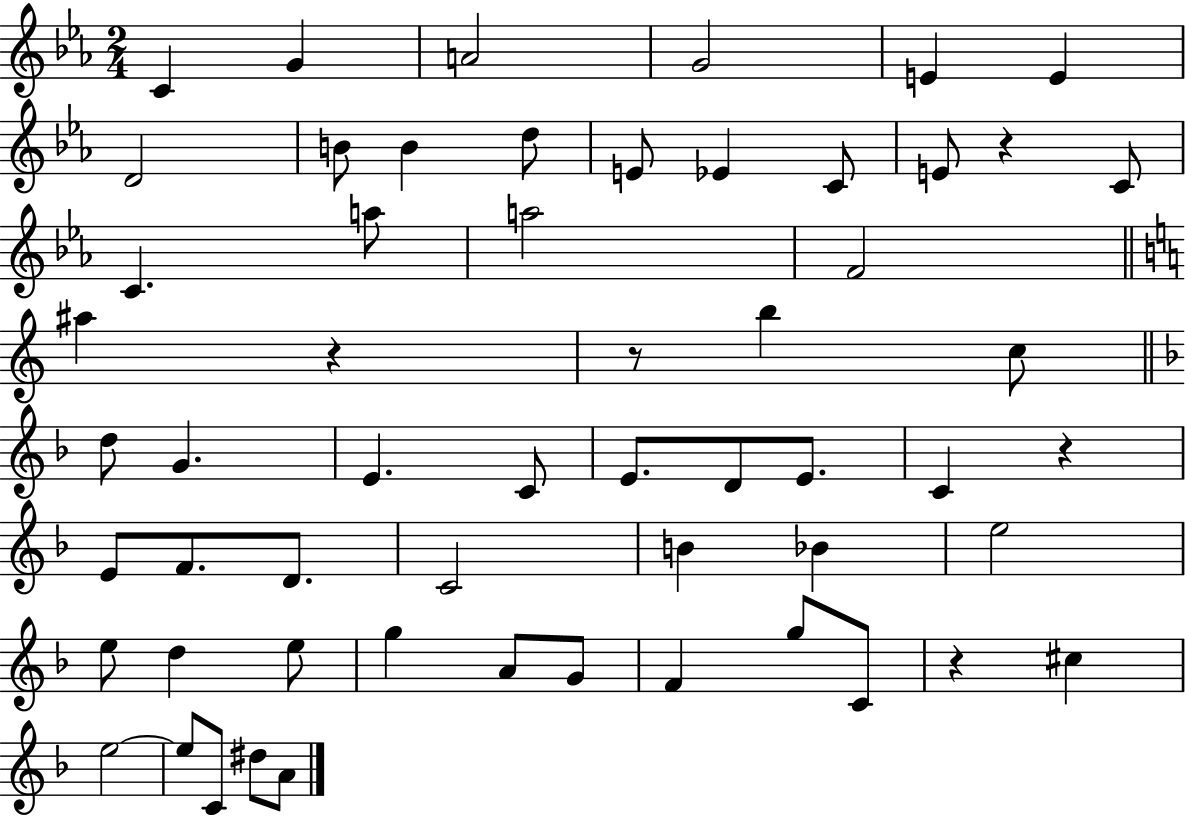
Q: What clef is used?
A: treble